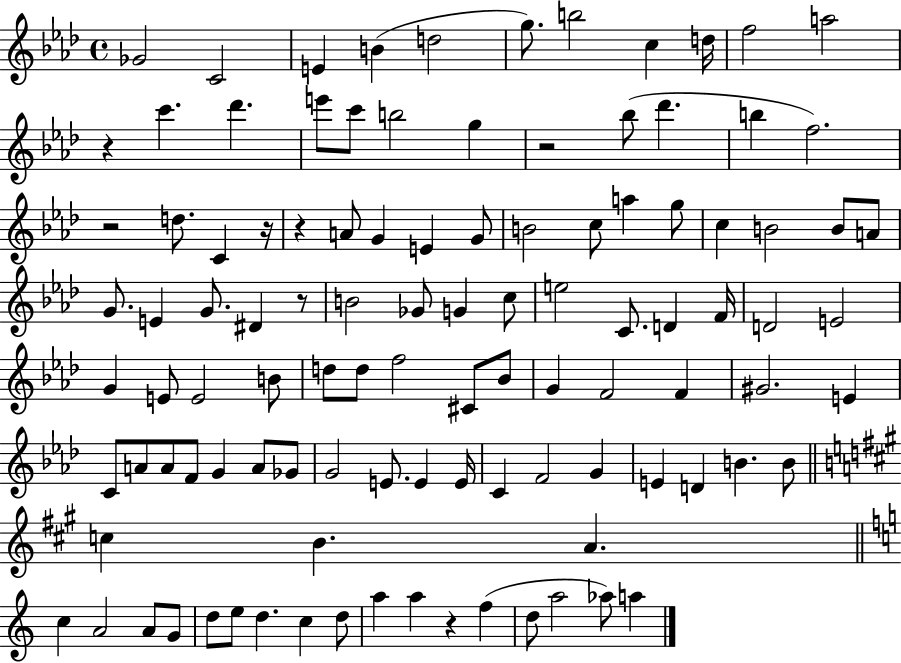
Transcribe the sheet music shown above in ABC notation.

X:1
T:
M:C
L:1/8
K:Ab
_G4 C4 | =E2 (=B2 =d4 | g3/2) =b4 c2 =d/2 | f4 =a4 |
z2 c'3 d'3 | =e' c' =b4 g2 | z4 (b d'3 | =b2 f6) |
z4 =d3/2 C2 z/2 | z2 =A G2 =E2 G | =B4 c =a2 g | c2 =B4 =B =A |
G3/2 =E2 G3/2 ^D2 z | =B4 _G =G2 c | =e4 C3/2 =D2 F/2 | =D4 =E4 |
G2 =E =E4 =B | =d =d f4 ^C B | G2 F4 F2 | ^G6 =E2 |
C =A =A F G2 =A _G | G4 =E3/2 =E2 =E/2 | C2 F4 G2 | =E2 =D2 =B3 =B ||
K:A
=c2 B3 A3 ||
K:Am
c2 A4 A G | d e d3 c2 d | a2 a2 z2 (f2 | d a4 _a) =a2 |]